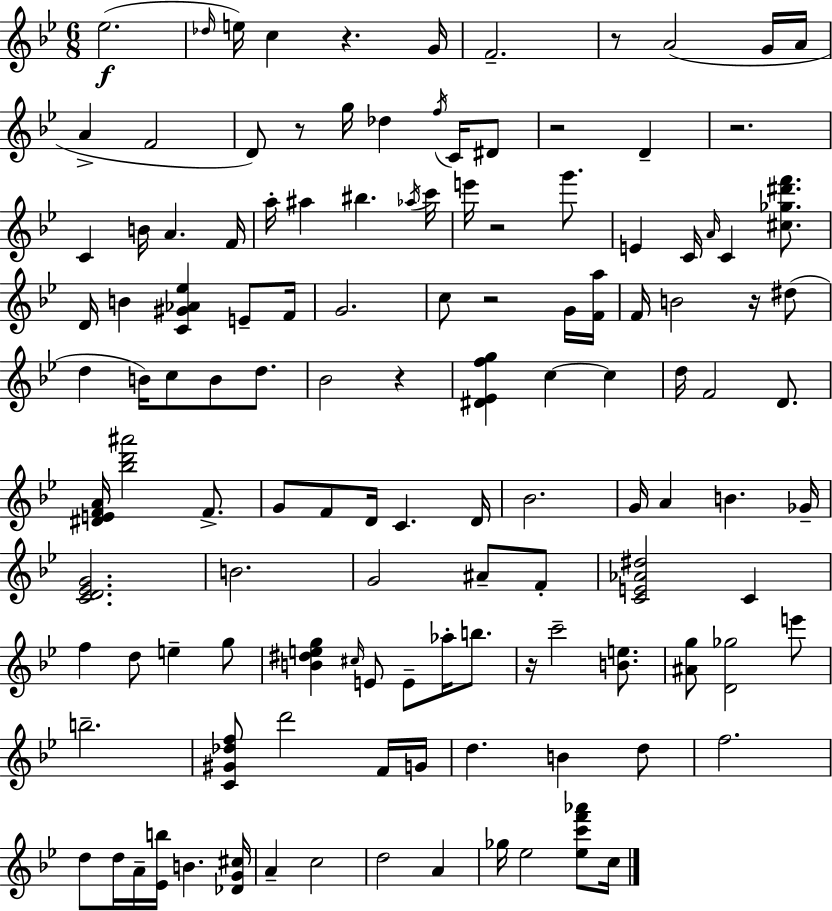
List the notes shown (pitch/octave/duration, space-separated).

Eb5/h. {Db5/s} E5/s C5/q R/q. G4/s F4/h. R/e A4/h G4/s A4/s A4/q F4/h D4/e R/e G5/s Db5/q {F5/s} C4/s D#4/e R/h D4/q R/h. C4/q B4/s A4/q. F4/s A5/s A#5/q B#5/q. {Ab5/s} C6/s E6/s R/h G6/e. E4/q C4/s {A4/s} C4/q [C#5,Gb5,D#6,F6]/e. D4/s B4/q [C4,G#4,Ab4,Eb5]/q E4/e F4/s G4/h. C5/e R/h G4/s [F4,A5]/s F4/s B4/h R/s D#5/e D5/q B4/s C5/e B4/e D5/e. Bb4/h R/q [D#4,Eb4,F5,G5]/q C5/q C5/q D5/s F4/h D4/e. [D#4,E4,F4,A4]/s [Bb5,D6,A#6]/h F4/e. G4/e F4/e D4/s C4/q. D4/s Bb4/h. G4/s A4/q B4/q. Gb4/s [C4,D4,Eb4,G4]/h. B4/h. G4/h A#4/e F4/e [C4,E4,Ab4,D#5]/h C4/q F5/q D5/e E5/q G5/e [B4,D#5,E5,G5]/q {C#5/s} E4/e E4/e Ab5/s B5/e. R/s C6/h [B4,E5]/e. [A#4,G5]/e [D4,Gb5]/h E6/e B5/h. [C4,G#4,Db5,F5]/e D6/h F4/s G4/s D5/q. B4/q D5/e F5/h. D5/e D5/s A4/s [Eb4,B5]/s B4/q. [Db4,G4,C#5]/s A4/q C5/h D5/h A4/q Gb5/s Eb5/h [Eb5,C6,F6,Ab6]/e C5/s